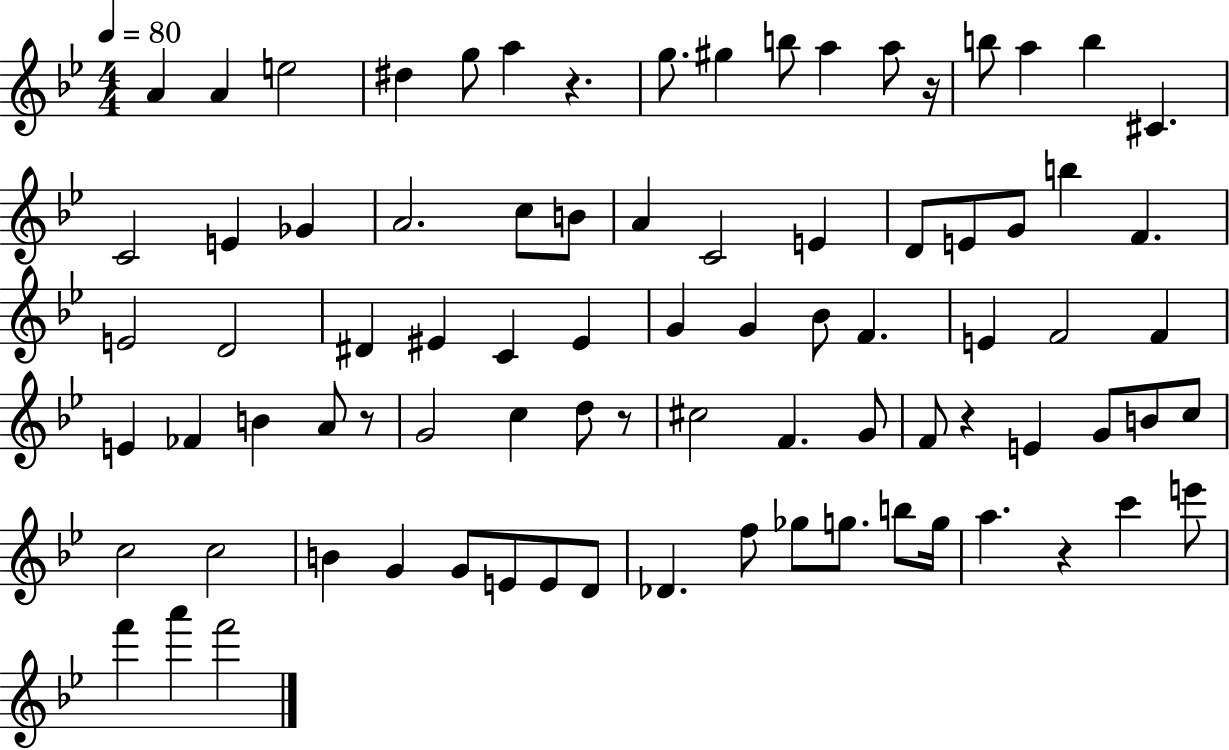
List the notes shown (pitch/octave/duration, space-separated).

A4/q A4/q E5/h D#5/q G5/e A5/q R/q. G5/e. G#5/q B5/e A5/q A5/e R/s B5/e A5/q B5/q C#4/q. C4/h E4/q Gb4/q A4/h. C5/e B4/e A4/q C4/h E4/q D4/e E4/e G4/e B5/q F4/q. E4/h D4/h D#4/q E#4/q C4/q E#4/q G4/q G4/q Bb4/e F4/q. E4/q F4/h F4/q E4/q Fb4/q B4/q A4/e R/e G4/h C5/q D5/e R/e C#5/h F4/q. G4/e F4/e R/q E4/q G4/e B4/e C5/e C5/h C5/h B4/q G4/q G4/e E4/e E4/e D4/e Db4/q. F5/e Gb5/e G5/e. B5/e G5/s A5/q. R/q C6/q E6/e F6/q A6/q F6/h